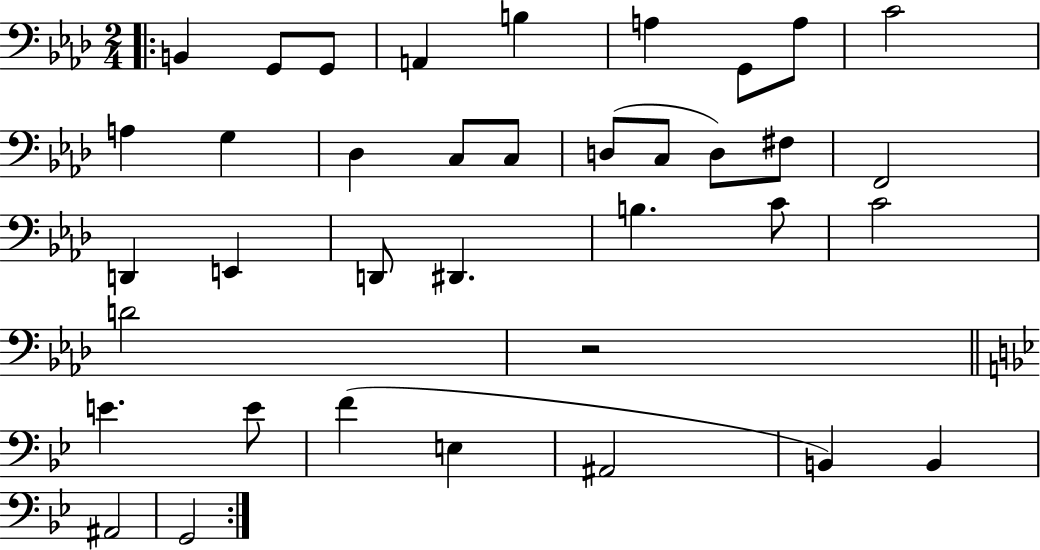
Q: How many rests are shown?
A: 1